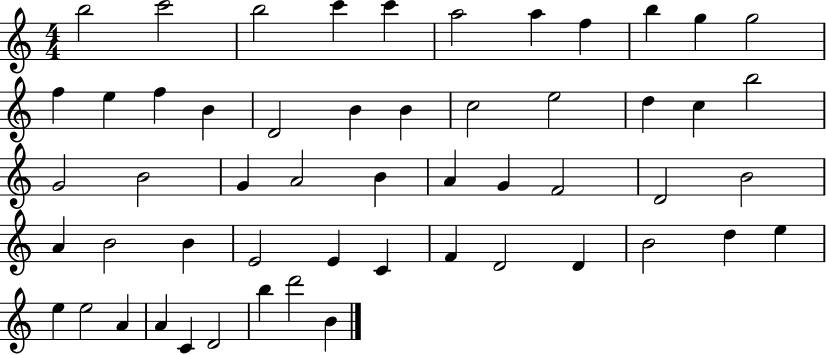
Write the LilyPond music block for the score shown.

{
  \clef treble
  \numericTimeSignature
  \time 4/4
  \key c \major
  b''2 c'''2 | b''2 c'''4 c'''4 | a''2 a''4 f''4 | b''4 g''4 g''2 | \break f''4 e''4 f''4 b'4 | d'2 b'4 b'4 | c''2 e''2 | d''4 c''4 b''2 | \break g'2 b'2 | g'4 a'2 b'4 | a'4 g'4 f'2 | d'2 b'2 | \break a'4 b'2 b'4 | e'2 e'4 c'4 | f'4 d'2 d'4 | b'2 d''4 e''4 | \break e''4 e''2 a'4 | a'4 c'4 d'2 | b''4 d'''2 b'4 | \bar "|."
}